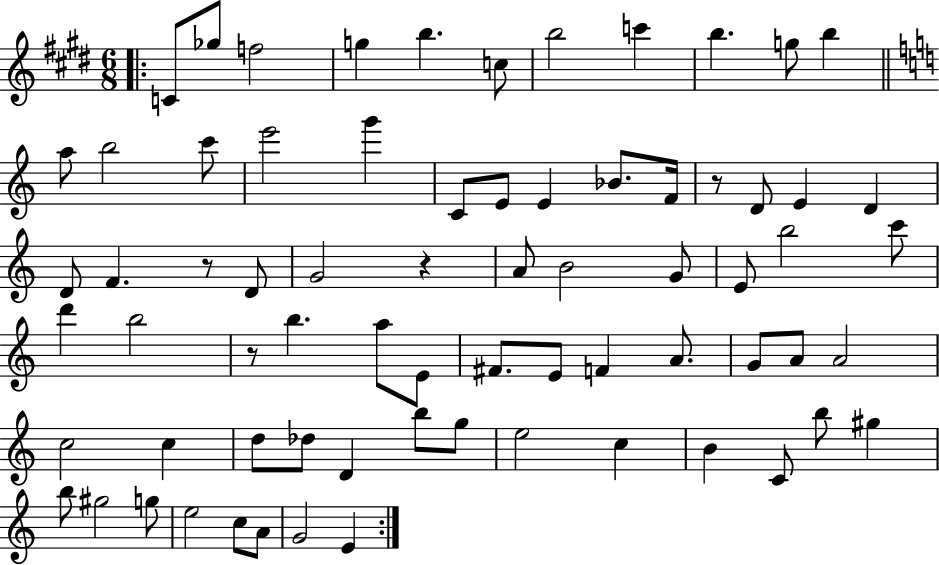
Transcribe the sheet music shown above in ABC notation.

X:1
T:
M:6/8
L:1/8
K:E
|: =C _g =f4 | =g2 b3 =c | b4 =c'2 | b3 =g b2 ||
K:C
a b4 c' | e'4 g'2 | C E E2 _B3/2 F/2 | z D E2 D2 |
D F3 z D | G4 z2 | A B4 G | E b4 c' |
d'2 b4 | z b3 a E | ^F3/2 E =F2 A3/2 | G A A4 |
c4 c2 | d _d =D2 b g | e4 c2 | B2 C b ^g2 |
b ^g4 =g | e4 c A | G4 E2 :|